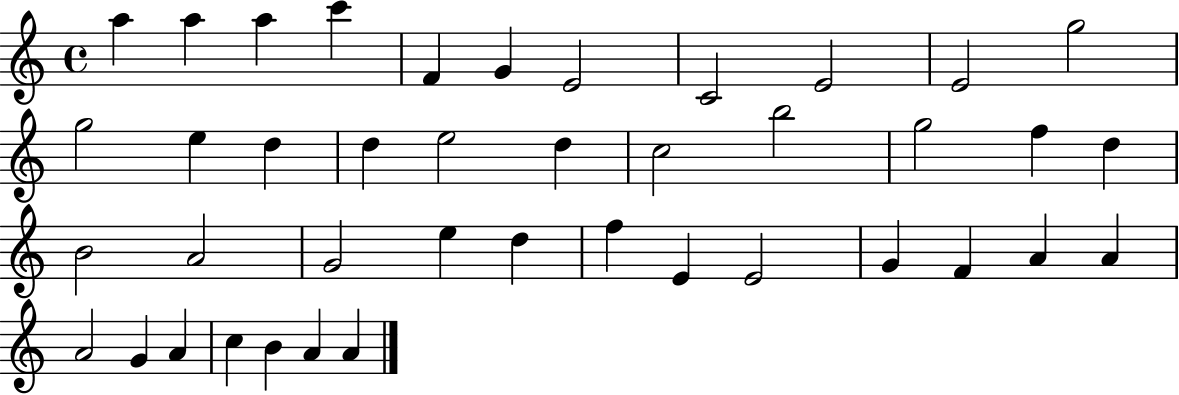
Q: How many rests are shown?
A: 0